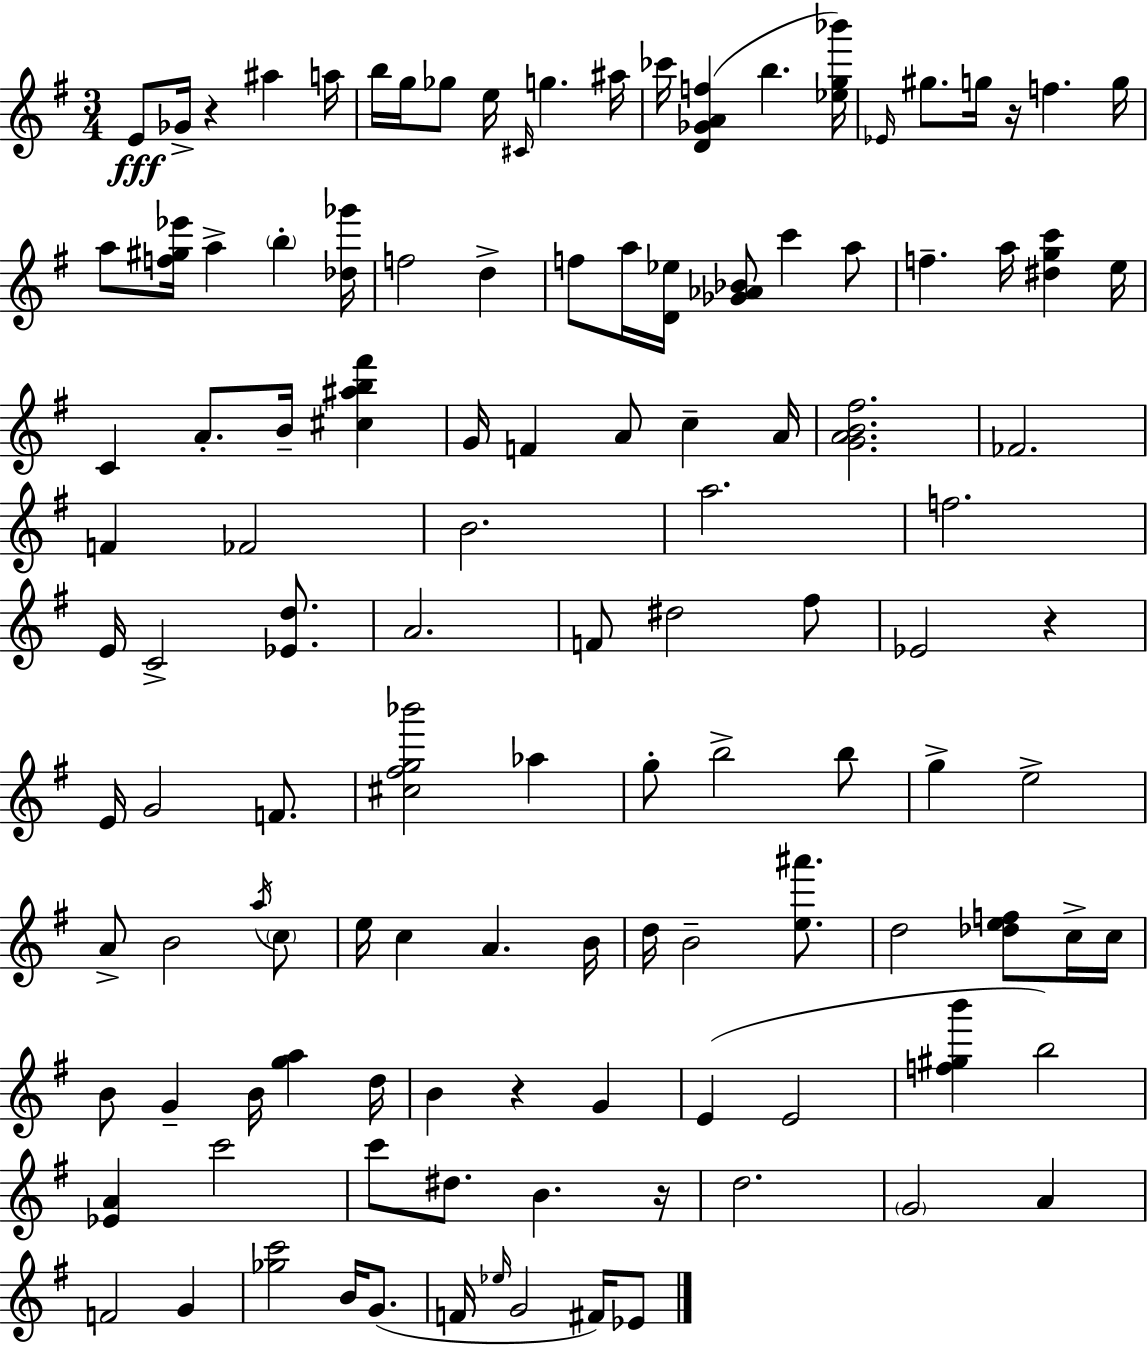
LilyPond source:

{
  \clef treble
  \numericTimeSignature
  \time 3/4
  \key g \major
  e'8\fff ges'16-> r4 ais''4 a''16 | b''16 g''16 ges''8 e''16 \grace { cis'16 } g''4. ais''16 | ces'''16 <d' ges' a' f''>4( b''4. <ees'' g'' bes'''>16) | \grace { ees'16 } gis''8. g''16 r16 f''4. g''16 | \break a''8 <f'' gis'' ees'''>16 a''4-> \parenthesize b''4-. <des'' ges'''>16 | f''2 d''4-> | f''8 a''16 <d' ees''>16 <ges' aes' bes'>8 c'''4 a''8 | f''4.-- a''16 <dis'' g'' c'''>4 e''16 | \break c'4 a'8.-. b'16-- <cis'' ais'' b'' fis'''>4 | g'16 f'4 a'8 c''4-- a'16 | <g' a' b' fis''>2. | fes'2. | \break f'4 fes'2 | b'2. | a''2. | f''2. | \break e'16 c'2-> <ees' d''>8. | a'2. | f'8 dis''2 fis''8 | ees'2 r4 | \break e'16 g'2 f'8. | <cis'' fis'' g'' bes'''>2 aes''4 | g''8-. b''2-> b''8 | g''4-> e''2-> | \break a'8-> b'2 \acciaccatura { a''16 } \parenthesize c''8 | e''16 c''4 a'4. b'16 | d''16 b'2-- <e'' ais'''>8. | d''2 <des'' e'' f''>8 c''16-> c''16 | \break b'8 g'4-- b'16 <g'' a''>4 d''16 | b'4 r4 g'4 | e'4( e'2 | <f'' gis'' b'''>4 b''2) | \break <ees' a'>4 c'''2 | c'''8 dis''8. b'4. r16 | d''2. | \parenthesize g'2 a'4 | \break f'2 g'4 | <ges'' c'''>2 b'16 g'8.( | f'16 \grace { ees''16 } g'2 fis'16) ees'8 | \bar "|."
}